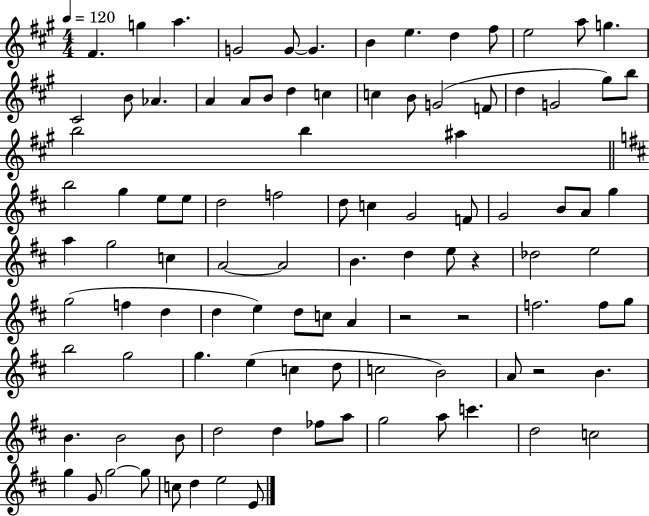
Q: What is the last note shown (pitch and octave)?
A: E4